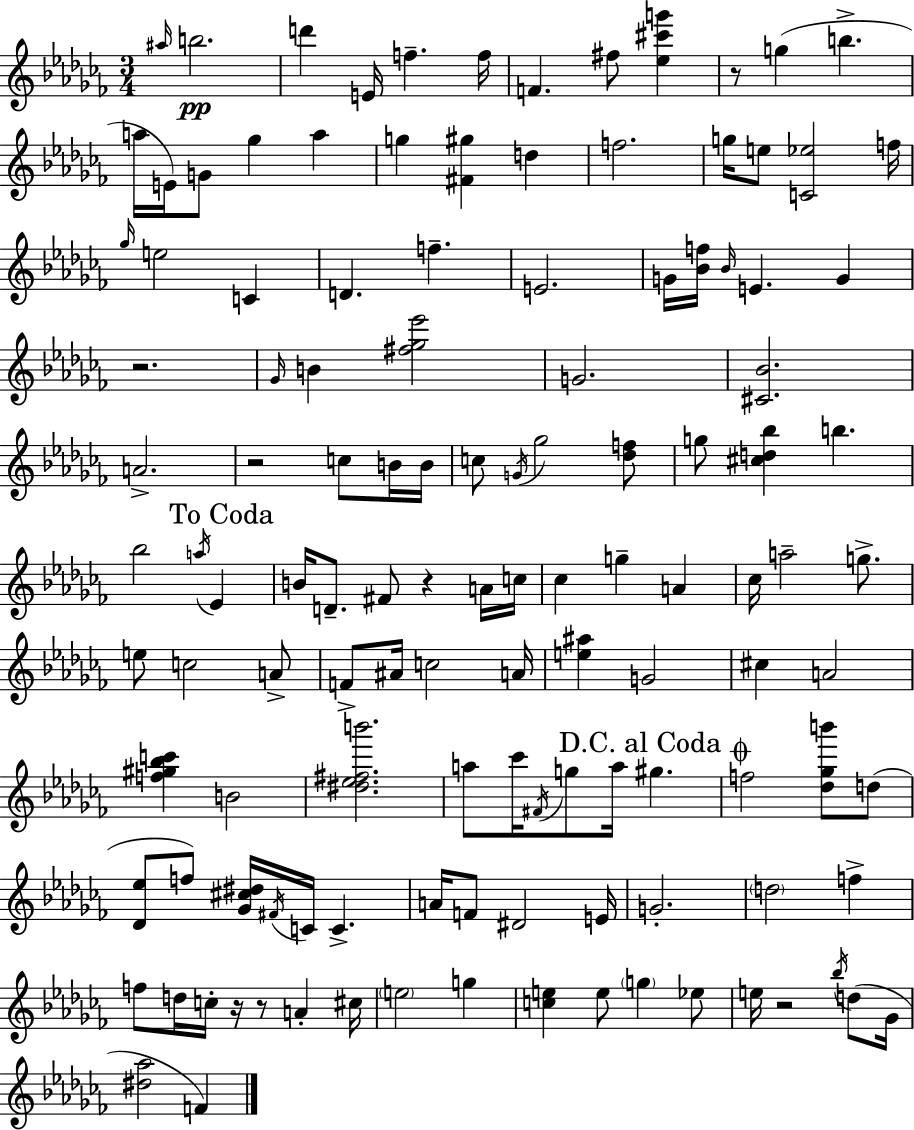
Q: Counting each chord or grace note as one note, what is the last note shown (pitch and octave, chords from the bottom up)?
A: F4